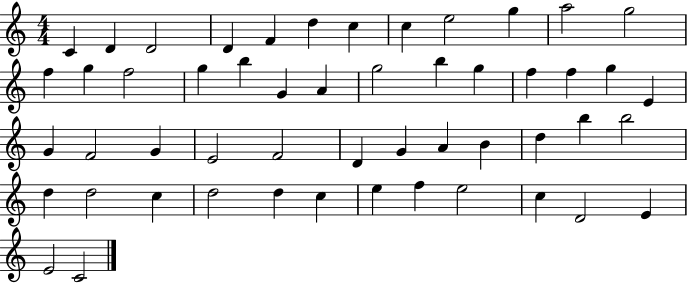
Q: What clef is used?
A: treble